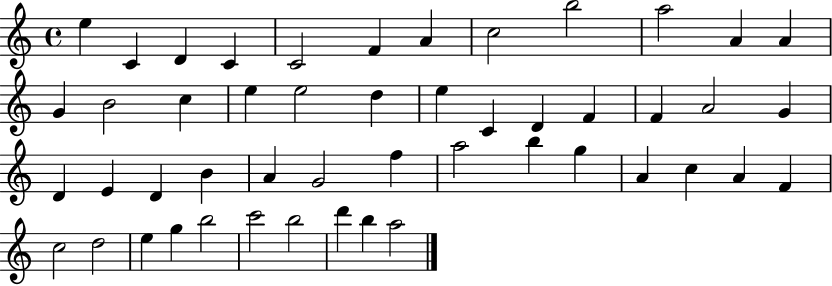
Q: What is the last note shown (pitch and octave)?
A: A5